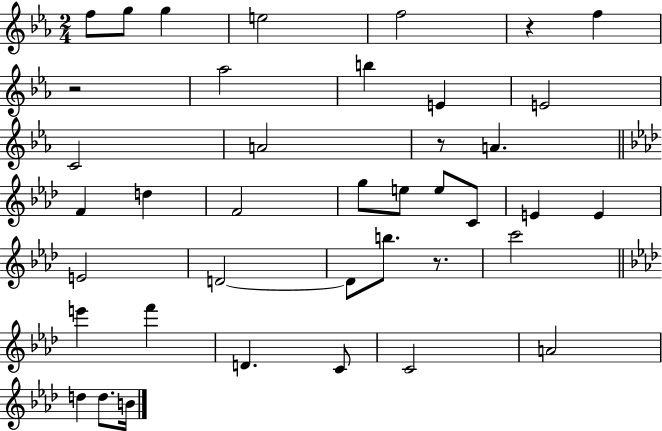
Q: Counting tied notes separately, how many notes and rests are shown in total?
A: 40